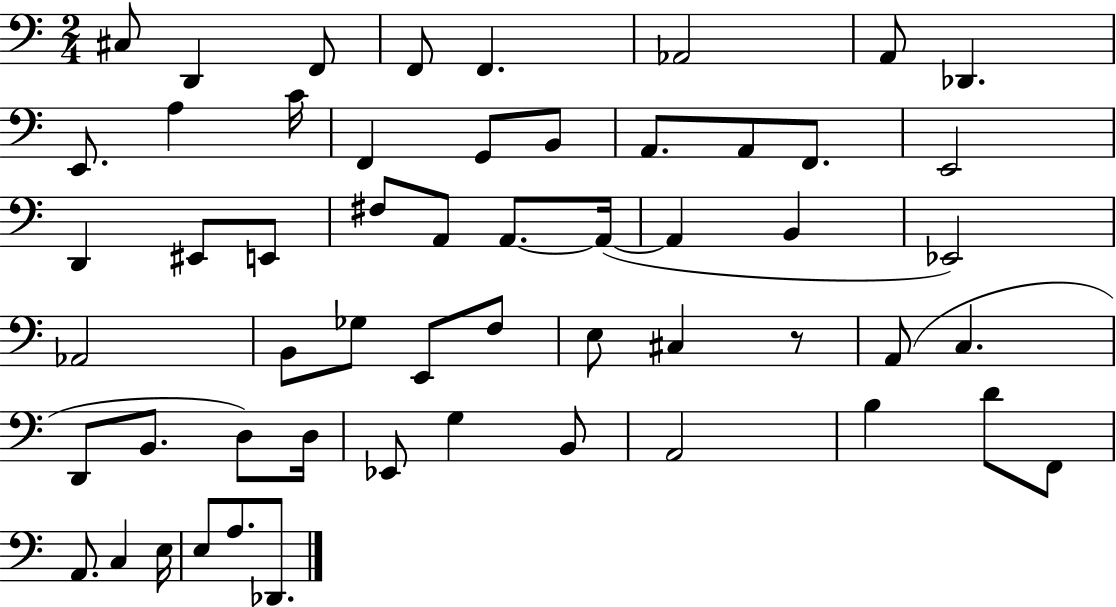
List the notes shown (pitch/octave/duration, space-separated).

C#3/e D2/q F2/e F2/e F2/q. Ab2/h A2/e Db2/q. E2/e. A3/q C4/s F2/q G2/e B2/e A2/e. A2/e F2/e. E2/h D2/q E#2/e E2/e F#3/e A2/e A2/e. A2/s A2/q B2/q Eb2/h Ab2/h B2/e Gb3/e E2/e F3/e E3/e C#3/q R/e A2/e C3/q. D2/e B2/e. D3/e D3/s Eb2/e G3/q B2/e A2/h B3/q D4/e F2/e A2/e. C3/q E3/s E3/e A3/e. Db2/e.